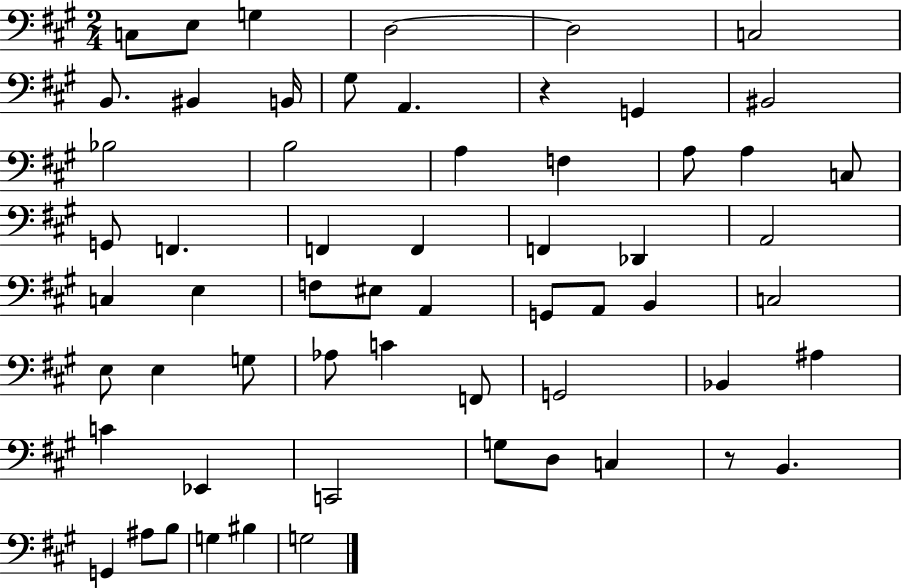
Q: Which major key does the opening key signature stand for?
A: A major